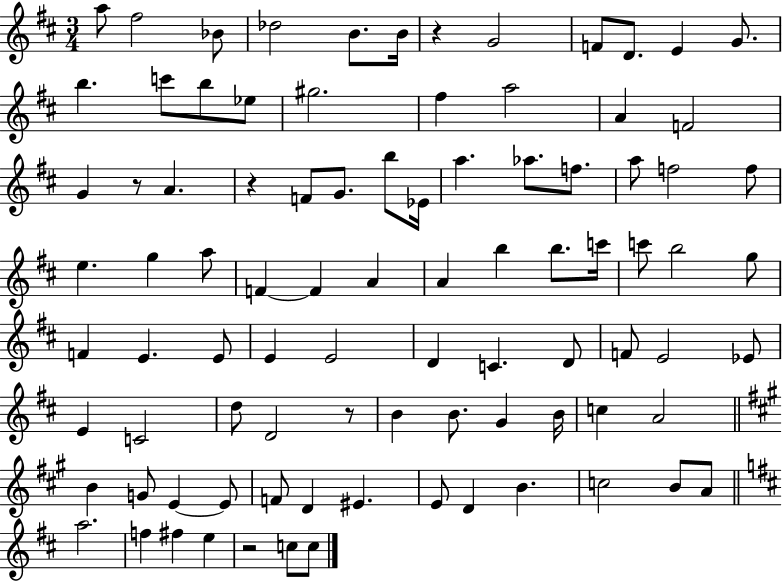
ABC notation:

X:1
T:
M:3/4
L:1/8
K:D
a f4 _B | _d4 B3/2 B/2 | z2 G4 | =F D3/2 E2 G3/2 |
b3 =c' b _e | ^g6 | f2 a4 | A2 =F4 |
G2 z A3 | z2 =F G3/2 b _E/2 | a3 _a3/2 =f3/2 | a =f4 =f |
e3 g2 a | =F2- =F2 A2 | A2 b2 b3/2 =c'/2 | =c' b4 g |
=F2 E3 E | E2 E4 | D2 =C3 D | =F E4 _E |
E2 =C4 | d D4 z | B2 B3/2 G2 B/2 | =c2 A4 ||
K:A
B2 =G E2- E | =F D2 ^E3 | E D2 B3 | =c4 B A ||
K:D
a6 | =f2 ^f2 e2 | z4 =c =c |]